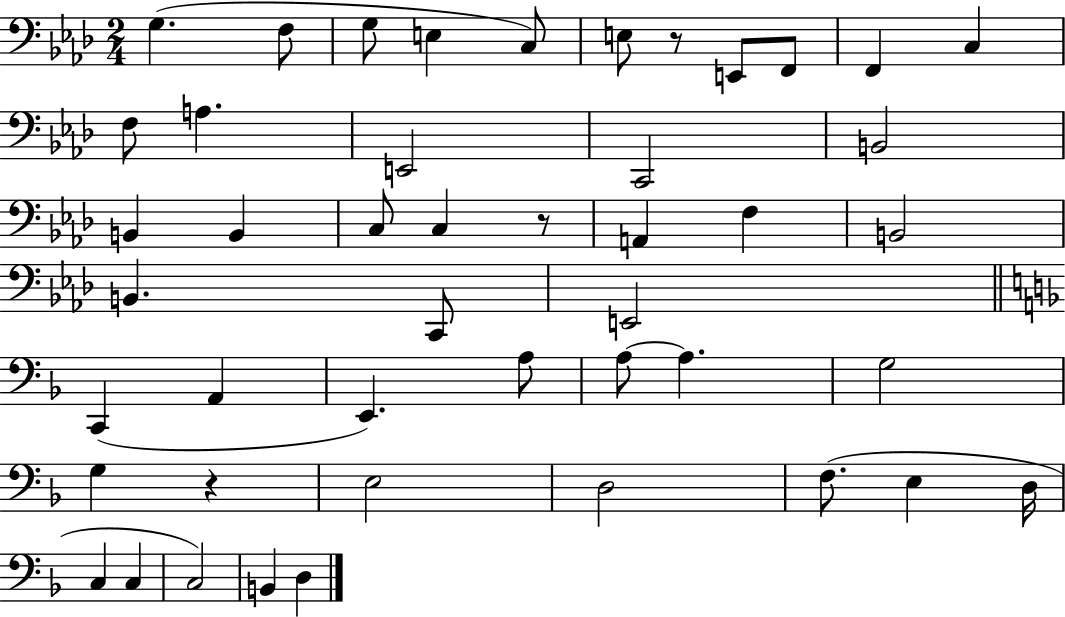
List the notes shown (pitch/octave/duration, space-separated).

G3/q. F3/e G3/e E3/q C3/e E3/e R/e E2/e F2/e F2/q C3/q F3/e A3/q. E2/h C2/h B2/h B2/q B2/q C3/e C3/q R/e A2/q F3/q B2/h B2/q. C2/e E2/h C2/q A2/q E2/q. A3/e A3/e A3/q. G3/h G3/q R/q E3/h D3/h F3/e. E3/q D3/s C3/q C3/q C3/h B2/q D3/q